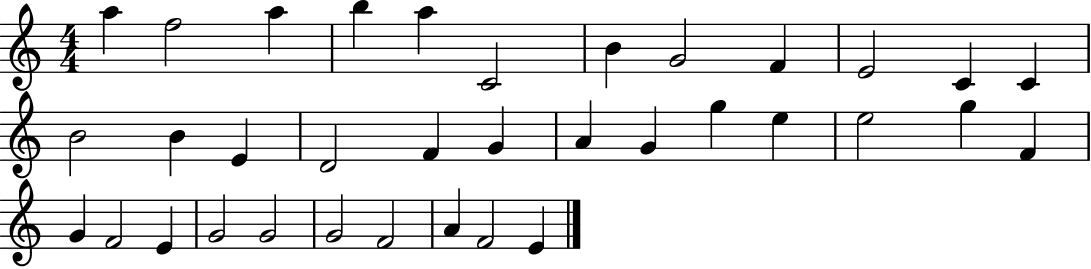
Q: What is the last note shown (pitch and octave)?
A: E4